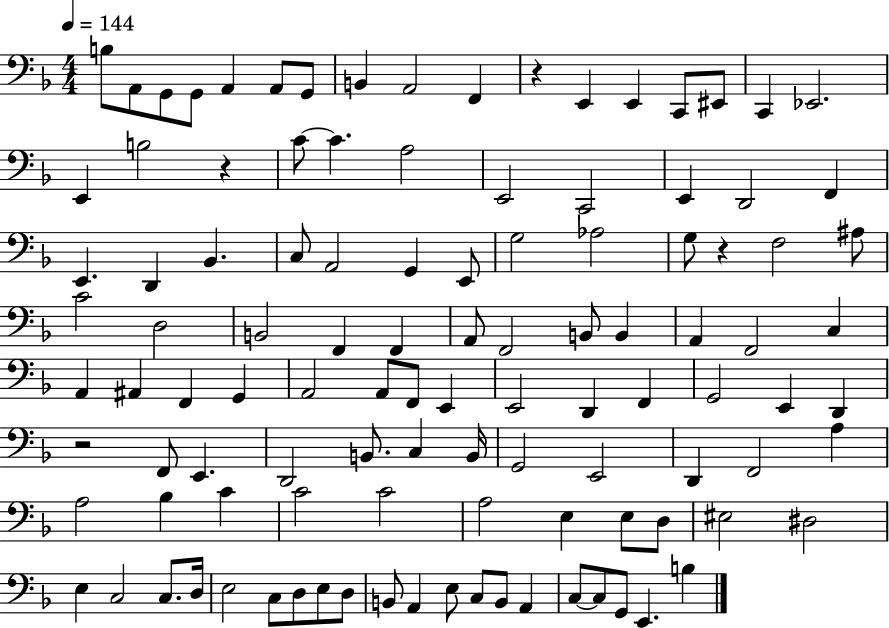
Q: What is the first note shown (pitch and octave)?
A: B3